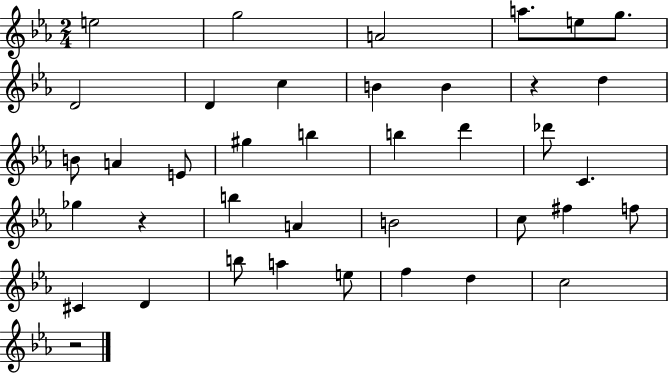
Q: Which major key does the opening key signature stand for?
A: Eb major